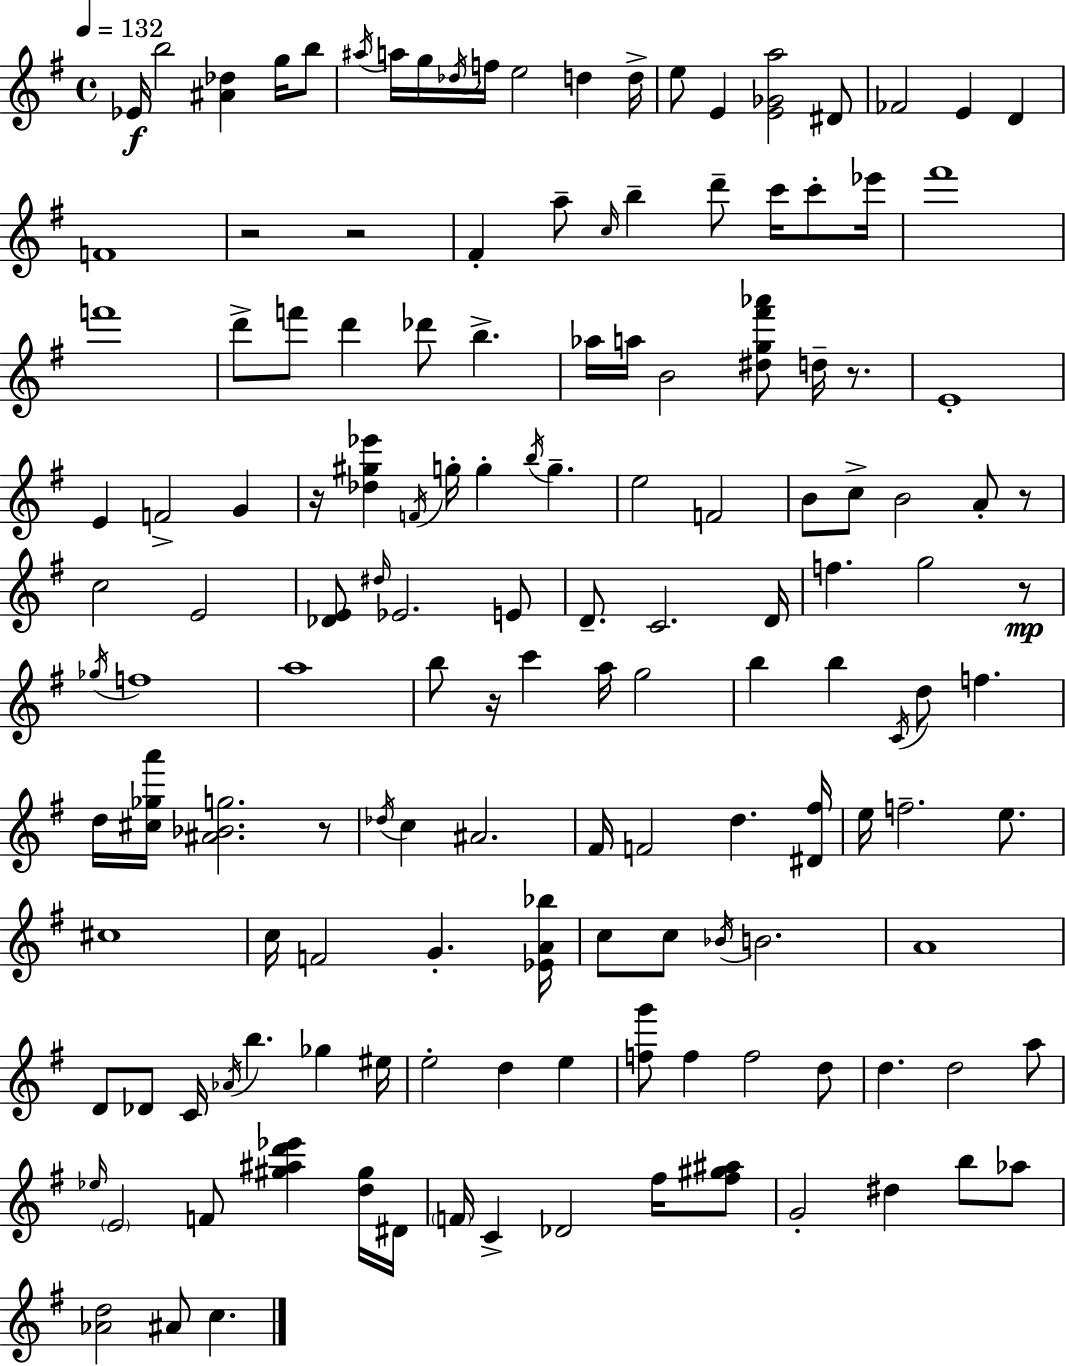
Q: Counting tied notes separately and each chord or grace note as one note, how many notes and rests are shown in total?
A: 146